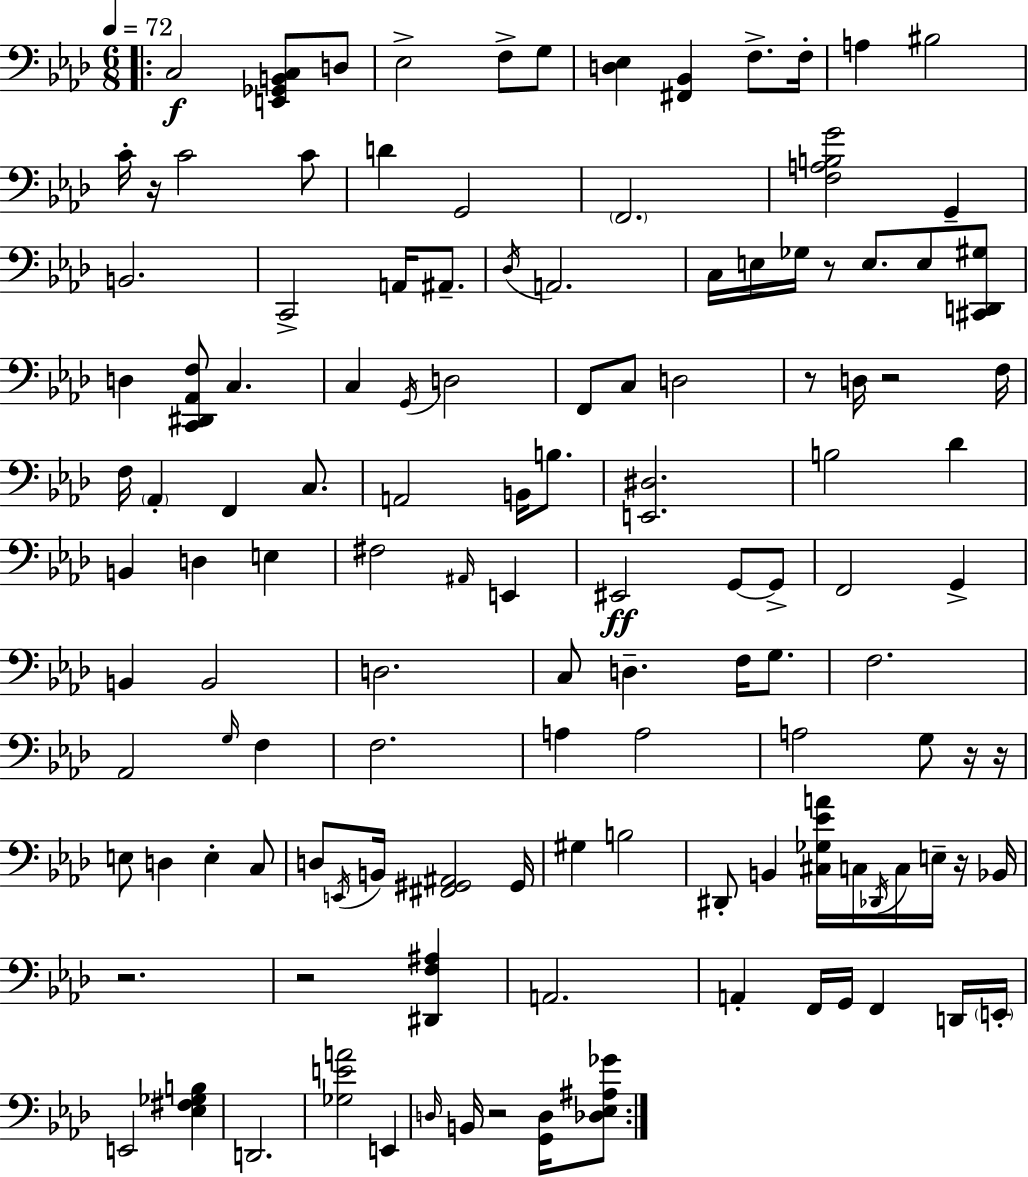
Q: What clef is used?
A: bass